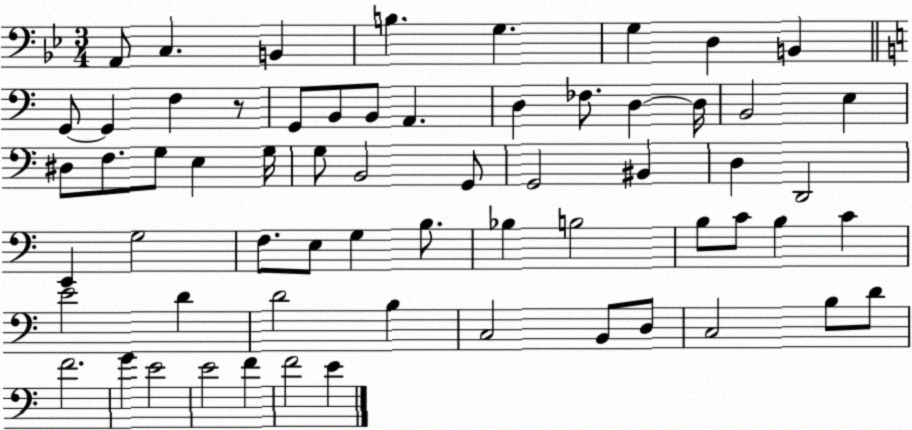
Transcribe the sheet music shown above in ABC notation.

X:1
T:
M:3/4
L:1/8
K:Bb clef=bass
A,, C,3 =B,,2 | =B,3 G,3 | G,2 D,2 =B,,2 ||
K:Am clef=bass
G,,- G,,2 F,2 z | G,, B,, B,, A,,3 | D,2 _F,3/2 D,2- D,/2 | B,,4 E,2 |
^D, F,3/2 G, E,2 G,/2 | G, B,,4 G,, | G,,4 ^B,,2 | D,2 D,,4 |
E,,2 G,4 | F,3/2 E, G,2 B,3/2 | _B,2 =B,4 | B, C B,2 C2 |
E4 D2 | D4 B,2 | C,4 B,, D, | C,4 B, D |
F6 | G2 E4 | E4 F2 | F4 E2 |]